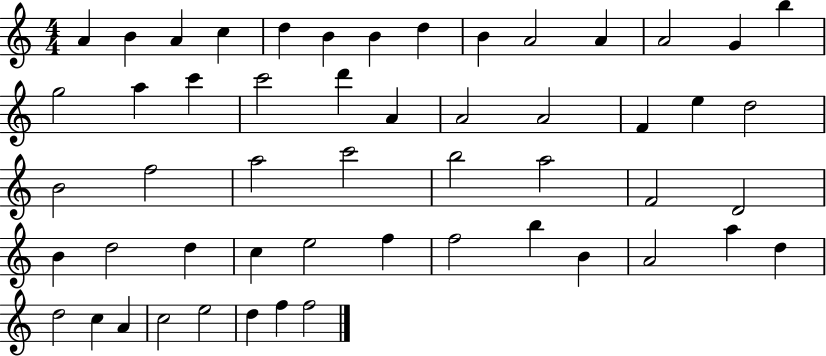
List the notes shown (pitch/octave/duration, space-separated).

A4/q B4/q A4/q C5/q D5/q B4/q B4/q D5/q B4/q A4/h A4/q A4/h G4/q B5/q G5/h A5/q C6/q C6/h D6/q A4/q A4/h A4/h F4/q E5/q D5/h B4/h F5/h A5/h C6/h B5/h A5/h F4/h D4/h B4/q D5/h D5/q C5/q E5/h F5/q F5/h B5/q B4/q A4/h A5/q D5/q D5/h C5/q A4/q C5/h E5/h D5/q F5/q F5/h